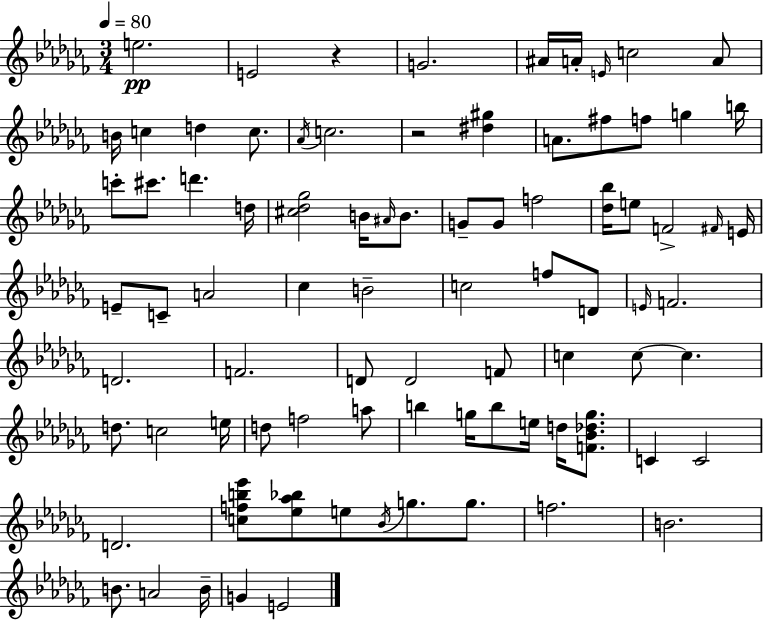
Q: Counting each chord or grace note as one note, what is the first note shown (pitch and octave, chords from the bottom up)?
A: E5